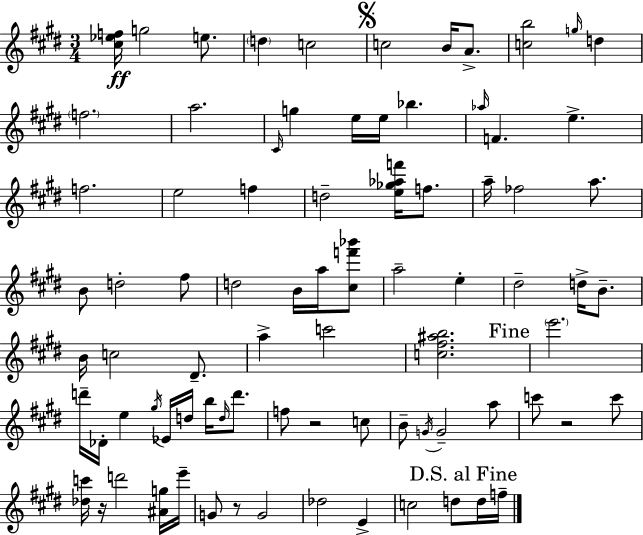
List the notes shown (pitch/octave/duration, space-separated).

[C#5,Eb5,F5]/s G5/h E5/e. D5/q C5/h C5/h B4/s A4/e. [C5,B5]/h {G5/s} D5/q F5/h. A5/h. {C#4/s} G5/q E5/s E5/s Bb5/q. {Ab5/s} F4/q. E5/q. F5/h. E5/h F5/q D5/h [E5,Gb5,Ab5,F6]/s F5/e. A5/s Fb5/h A5/e. B4/e D5/h F#5/e D5/h B4/s A5/s [C#5,F6,Bb6]/e A5/h E5/q D#5/h D5/s B4/e. B4/s C5/h D#4/e. A5/q C6/h [C5,F#5,A#5,B5]/h. E6/h. D6/s Db4/s E5/q {G#5/s} Eb4/s D5/s B5/s {D5/s} D6/e. F5/e R/h C5/e B4/e {G4/s} G4/h A5/e C6/e R/h C6/e [Db5,C6]/s R/s D6/h [A#4,G5]/s E6/s G4/e R/e G4/h Db5/h E4/q C5/h D5/e D5/s F5/s